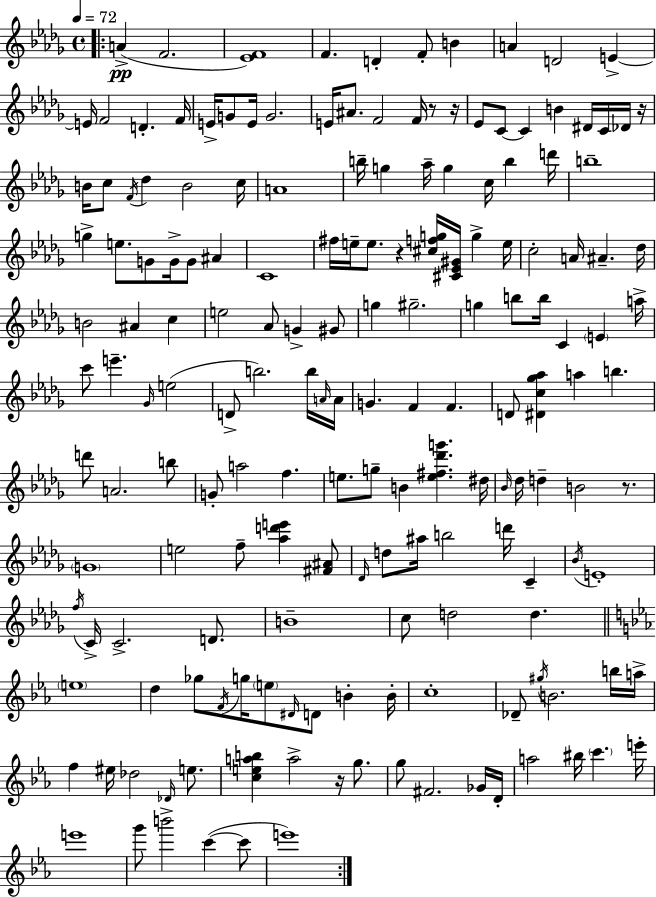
{
  \clef treble
  \time 4/4
  \defaultTimeSignature
  \key bes \minor
  \tempo 4 = 72
  \repeat volta 2 { \bar ".|:" a'4->(\pp f'2. | <ees' f'>1) | f'4. d'4-. f'8-. b'4 | a'4 d'2 e'4->~ | \break e'16 f'2 d'4.-. f'16 | e'16-> g'8 e'16 g'2. | e'16 ais'8. f'2 f'16 r8 r16 | ees'8 c'8~ c'4 b'4 dis'16 c'16 des'16 r16 | \break b'16 c''8 \acciaccatura { f'16 } des''4 b'2 c''16 | a'1 | b''16-- g''4 aes''16-- g''4 c''16 b''4 d'''16 | b''1-- | \break g''4-> e''8. g'8 g'16-> g'8 ais'4 | c'1 | fis''16 e''16-- e''8. r4 <cis'' f'' g''>16 <cis' ees' gis'>16 g''4-> e''16 | c''2-. a'16 ais'4.-- des''16 | \break b'2 ais'4 c''4 | e''2 aes'8 g'4-> gis'8 | g''4 gis''2.-- | g''4 b''8 b''16 c'4 \parenthesize e'4 a''16-> | \break c'''8 e'''4.-- \grace { ges'16 } e''2( | d'8-> b''2.) b''16 \grace { a'16 } a'16 | g'4. f'4 f'4. | d'8 <dis' c'' ges'' aes''>4 a''4 b''4. | \break d'''8 a'2. b''8 | g'8-. a''2 f''4. | e''8. g''8-- b'4 <e'' fis'' des''' g'''>4. dis''16 | \grace { bes'16 } des''16 d''4-- b'2 r8. | \break \parenthesize g'1 | e''2 f''8-- <aes'' d''' e'''>4 <fis' ais'>8 | \grace { des'16 } d''8 ais''16 b''2 d'''16 c'4-- | \acciaccatura { bes'16 } e'1-. | \break \acciaccatura { f''16 } c'16-> c'2.-> d'8. | b'1-- | c''8 d''2 d''4. | \bar "||" \break \key ees \major \parenthesize e''1 | d''4 ges''8 \acciaccatura { f'16 } g''16 \parenthesize e''8 \grace { dis'16 } d'8 b'4-. b'16-. | c''1-. | des'8-- \acciaccatura { gis''16 } b'2. b''16 a''16-> | \break f''4 eis''16 des''2 \grace { des'16 } e''8. | <c'' e'' a'' b''>4 a''2-> r16 g''8. | g''8 fis'2. ges'16 d'16-. | a''2 bis''16 \parenthesize c'''4. e'''16-. | \break e'''1 | g'''8 b'''2-> c'''4~( c'''8 | e'''1) | }
}